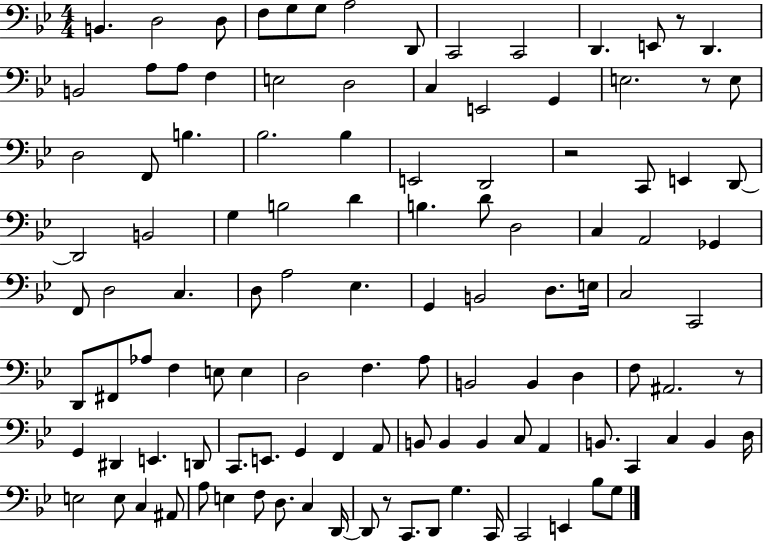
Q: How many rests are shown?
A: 5